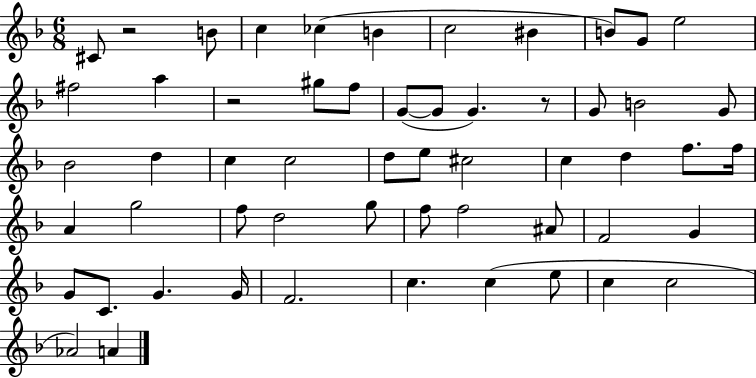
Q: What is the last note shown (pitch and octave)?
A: A4